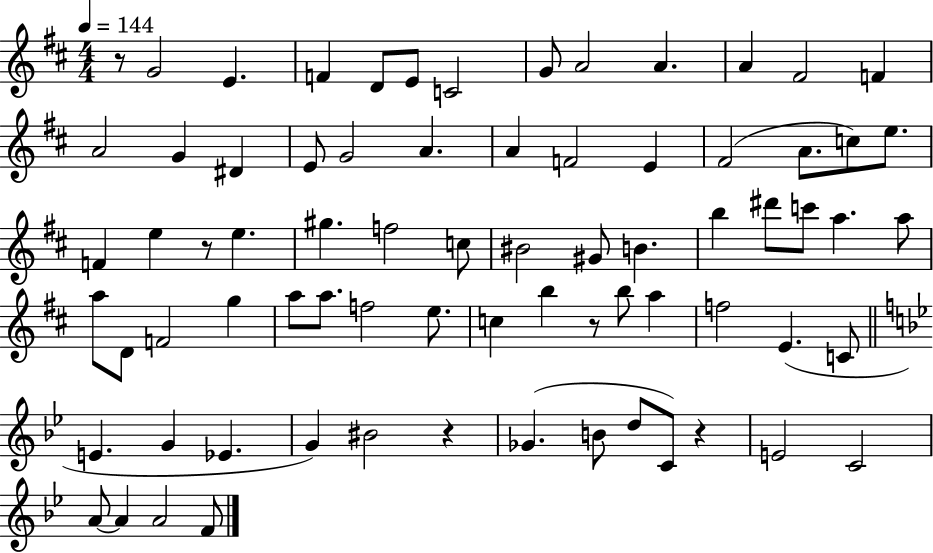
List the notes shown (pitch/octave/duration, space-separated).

R/e G4/h E4/q. F4/q D4/e E4/e C4/h G4/e A4/h A4/q. A4/q F#4/h F4/q A4/h G4/q D#4/q E4/e G4/h A4/q. A4/q F4/h E4/q F#4/h A4/e. C5/e E5/e. F4/q E5/q R/e E5/q. G#5/q. F5/h C5/e B#4/h G#4/e B4/q. B5/q D#6/e C6/e A5/q. A5/e A5/e D4/e F4/h G5/q A5/e A5/e. F5/h E5/e. C5/q B5/q R/e B5/e A5/q F5/h E4/q. C4/e E4/q. G4/q Eb4/q. G4/q B#4/h R/q Gb4/q. B4/e D5/e C4/e R/q E4/h C4/h A4/e A4/q A4/h F4/e